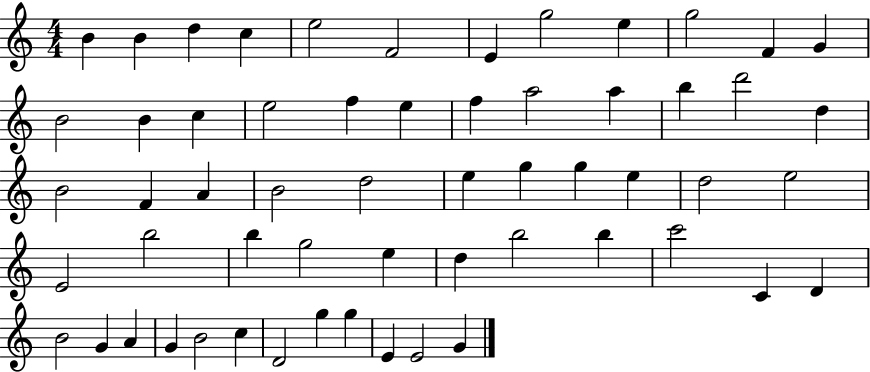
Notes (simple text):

B4/q B4/q D5/q C5/q E5/h F4/h E4/q G5/h E5/q G5/h F4/q G4/q B4/h B4/q C5/q E5/h F5/q E5/q F5/q A5/h A5/q B5/q D6/h D5/q B4/h F4/q A4/q B4/h D5/h E5/q G5/q G5/q E5/q D5/h E5/h E4/h B5/h B5/q G5/h E5/q D5/q B5/h B5/q C6/h C4/q D4/q B4/h G4/q A4/q G4/q B4/h C5/q D4/h G5/q G5/q E4/q E4/h G4/q